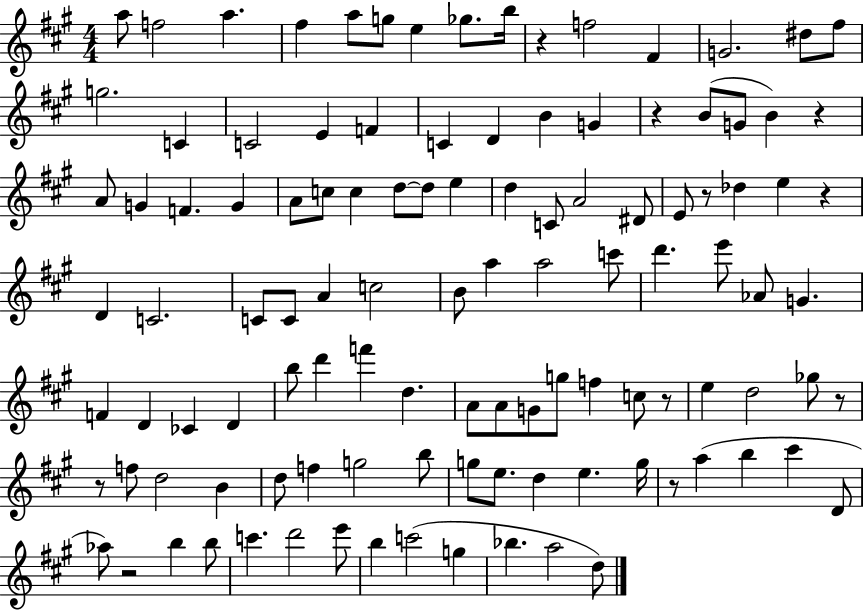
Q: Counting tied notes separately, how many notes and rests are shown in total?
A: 112